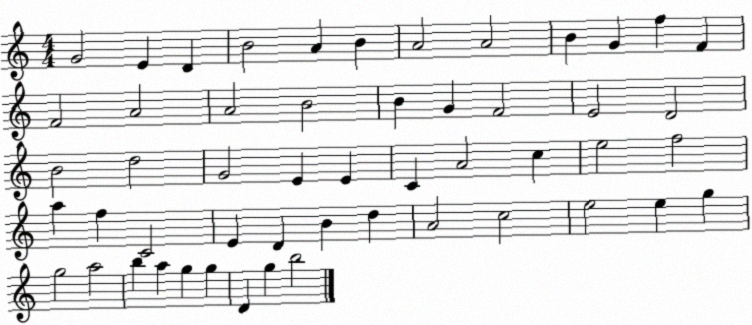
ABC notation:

X:1
T:
M:4/4
L:1/8
K:C
G4 E2 D2 | B4 A2 B2 | A4 A4 | B2 G2 f2 F2 |
F4 A4 | A4 B4 | B2 G2 F4 | E4 D4 |
B4 d4 | G4 E2 E2 | C2 A4 c2 | e4 f4 |
a2 f2 C4 | E2 D2 B2 d2 | A4 c4 | e4 e2 g2 |
g4 a4 | b2 a2 g2 g2 | D2 g2 b4 |]